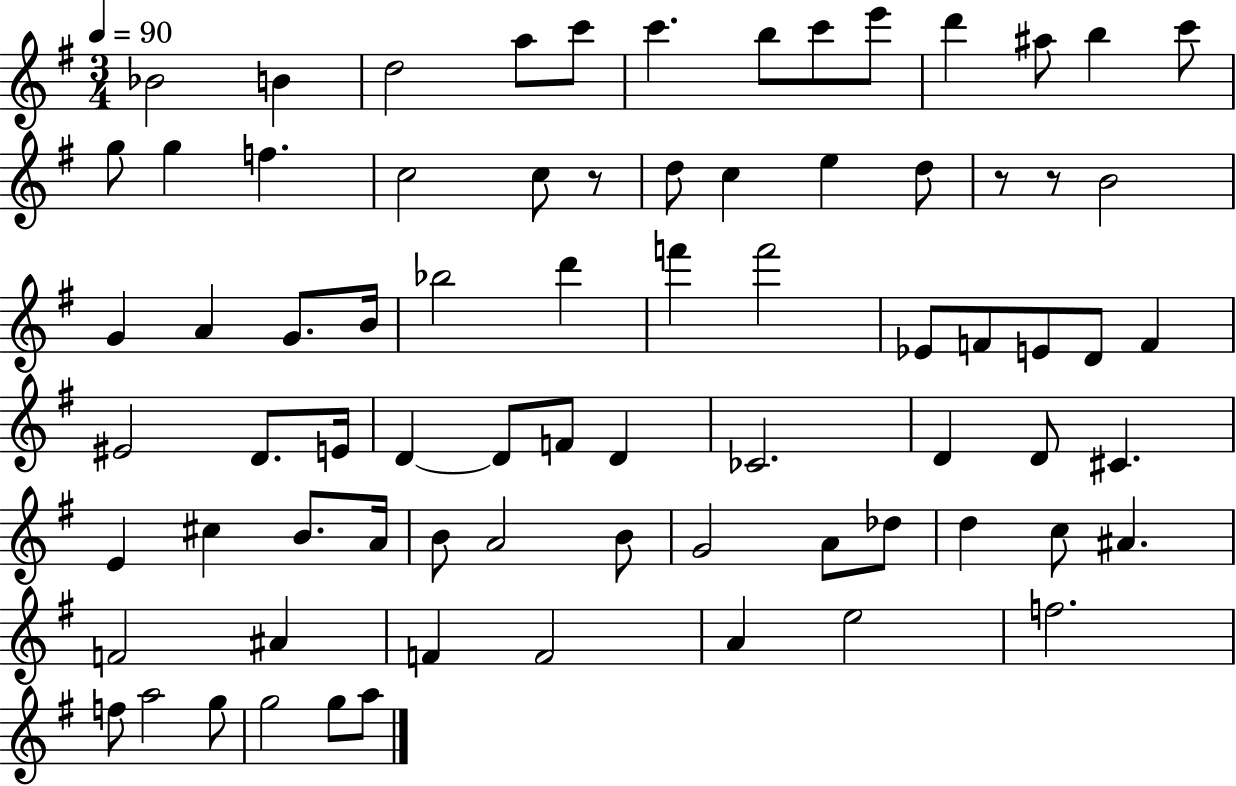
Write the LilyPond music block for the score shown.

{
  \clef treble
  \numericTimeSignature
  \time 3/4
  \key g \major
  \tempo 4 = 90
  bes'2 b'4 | d''2 a''8 c'''8 | c'''4. b''8 c'''8 e'''8 | d'''4 ais''8 b''4 c'''8 | \break g''8 g''4 f''4. | c''2 c''8 r8 | d''8 c''4 e''4 d''8 | r8 r8 b'2 | \break g'4 a'4 g'8. b'16 | bes''2 d'''4 | f'''4 f'''2 | ees'8 f'8 e'8 d'8 f'4 | \break eis'2 d'8. e'16 | d'4~ d'8 f'8 d'4 | ces'2. | d'4 d'8 cis'4. | \break e'4 cis''4 b'8. a'16 | b'8 a'2 b'8 | g'2 a'8 des''8 | d''4 c''8 ais'4. | \break f'2 ais'4 | f'4 f'2 | a'4 e''2 | f''2. | \break f''8 a''2 g''8 | g''2 g''8 a''8 | \bar "|."
}